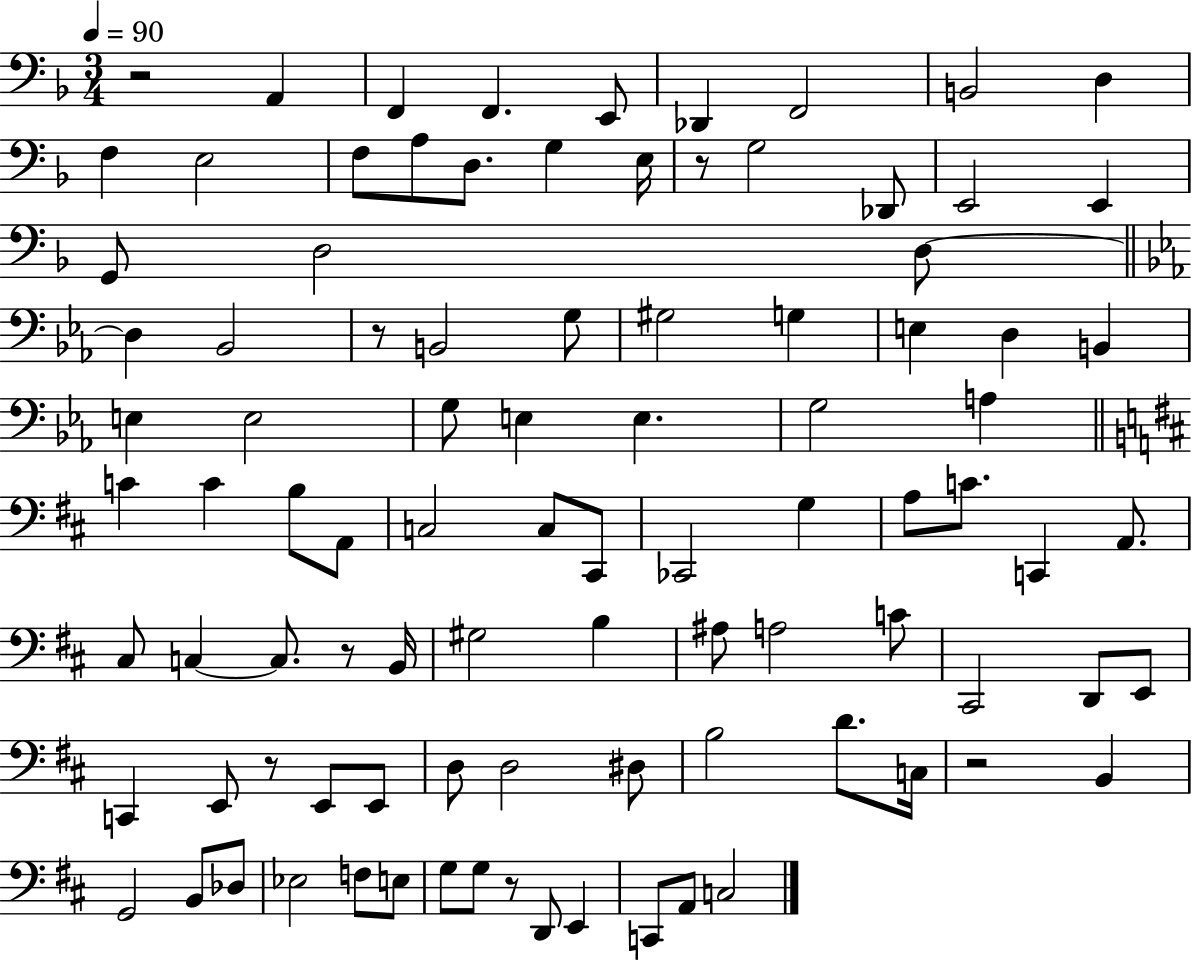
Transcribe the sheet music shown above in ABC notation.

X:1
T:
M:3/4
L:1/8
Q:1/4=90
K:F clef=bass
z4 A,,2 | F,,2 F,,3 E,, | _D,,2 F,,4 | =B,,4 D,2 |
F,2 E,4 | F, A, D,3/2 G,2 E,/2 | z G,4 _D,, | E,,4 E,,2 |
G,, D,4 D,- ||
K:Cm clef=bass
D,2 B,,4 | z =B,,4 G, | ^G,4 =G,2 | =E,2 D,2 =B,,2 |
=E,2 =E,4 | G, =E,2 =E,3 | G,4 =A,2 ||
K:D clef=bass
=C2 =C2 B, A,, | =C,4 =C, ^C,, | _C,,4 G,2 | A, =C3/2 =C,,2 A,,3/2 |
C, =C,2- =C,3/2 z B,,/2 | ^G,4 B,2 | ^A, =A,4 =C | C,,4 D,, E,, |
=C,,2 E,, z E,, E,, | D, D,4 ^D, | B,4 D3/2 =C,/2 | z4 B,,2 |
G,,4 B,, _D, | _E,4 =F, =E, | G, G, z D,, E,,2 | =C,, A,, =C,4 |]